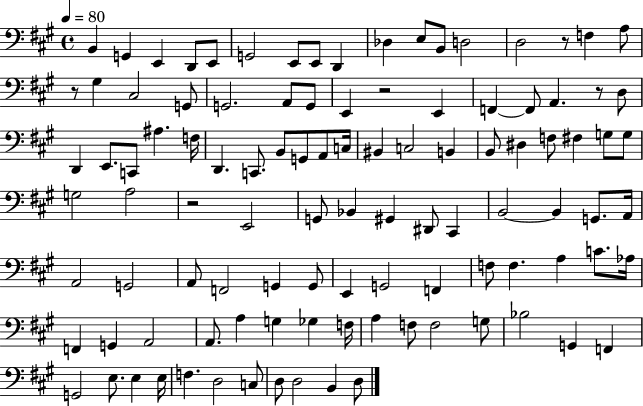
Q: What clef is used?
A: bass